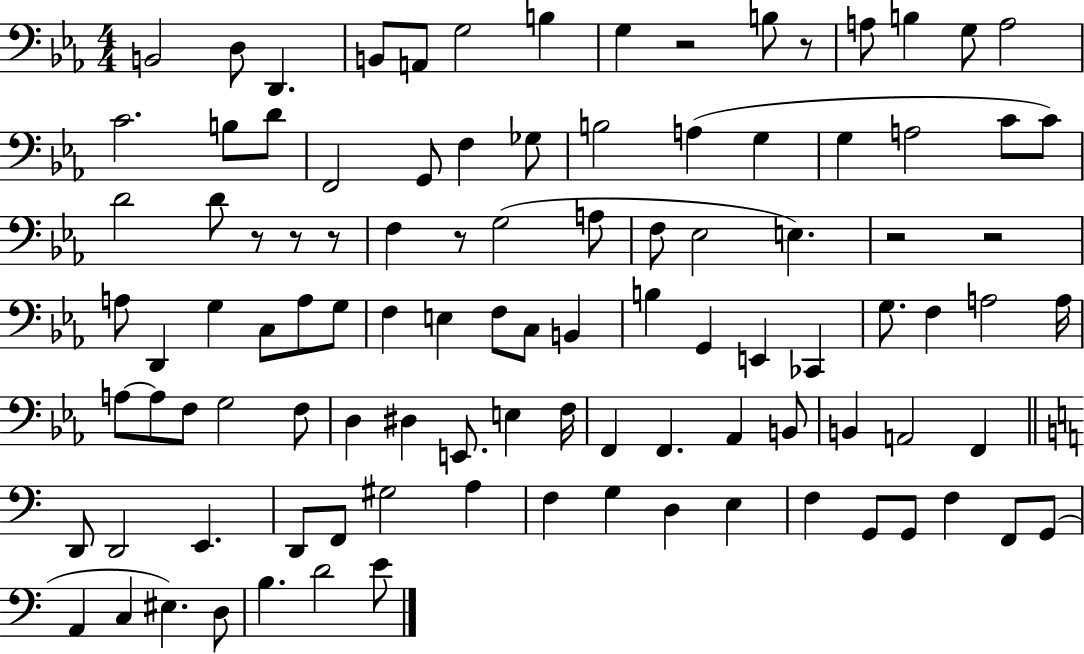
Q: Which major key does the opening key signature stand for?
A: Eb major